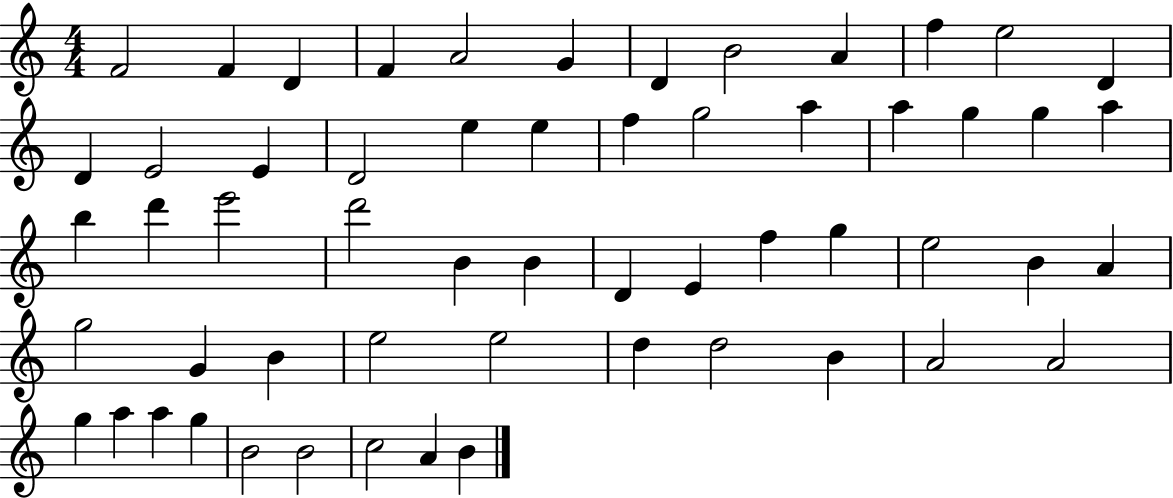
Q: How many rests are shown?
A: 0